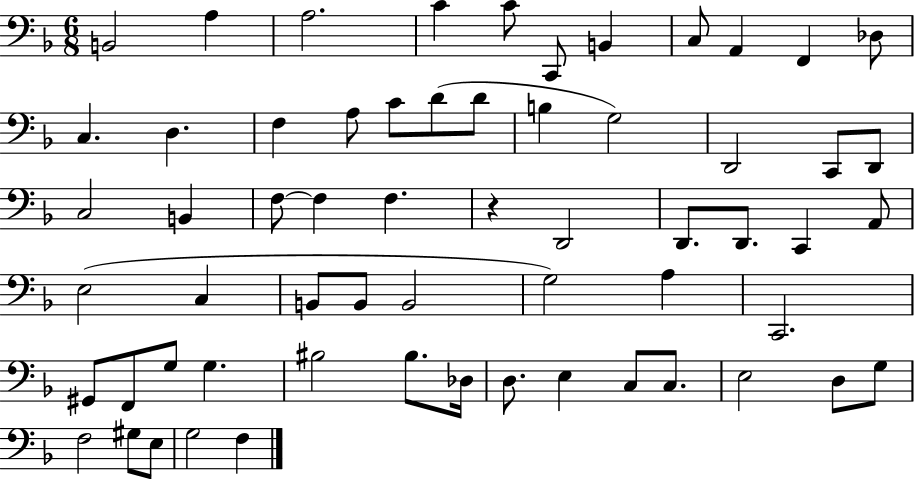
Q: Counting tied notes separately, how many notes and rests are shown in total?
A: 61